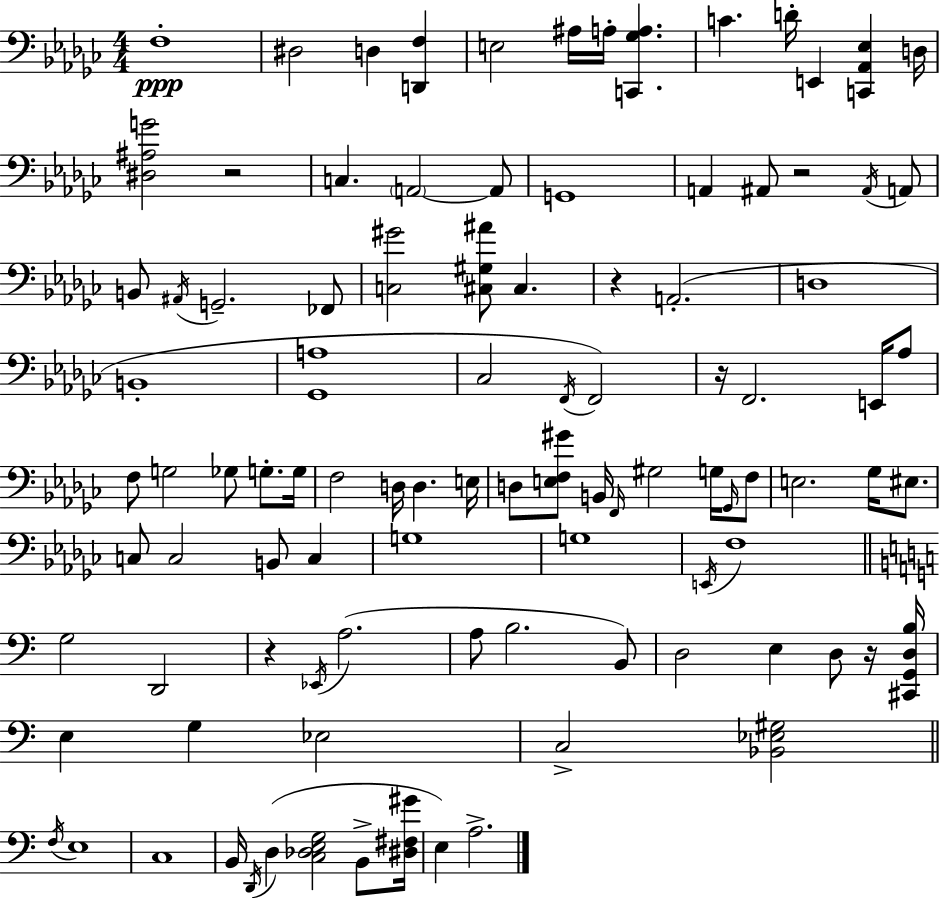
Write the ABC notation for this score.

X:1
T:
M:4/4
L:1/8
K:Ebm clef=bass
!ppp!.F,8 | ^D,4 =D,2 [=D,,F,]2 | =E,4 ^A,/2 .=A,/2 [=C,,G,=A,]3 | =C3 .=D/2 =E,,2 [=C,,A,,_E,]2 =D,/2 |
[^D,^A,=G]4 z4 | =C,3 =A,,4- =A,, | =G,,8 | =A,,2 ^A,, z4 {/^A,,/2} =A,, |
=B,, {/^A,,/2} !tenuto!=G,,6 _F,, | [=C,^G]4 [^C,^G,^A] ^C,3 | z2 (.=A,,6 | =D,8 |
.=B,,8 | [G,,=A,]8 | C,4 {/F,,/2} F,,4) | z/2 F,,6 =E,,/2 A, |
F, =G,4 _G, .=G,3/2 =G,/2 | F,4 =D,/2 =D,3 =E,/2 | =D, [=E,F,^G] =B,,/2 {F,,/2} ^G,4 =G,/2 {_G,,/2} F, | =E,6 G,/2 ^E,3/2 |
=C, =C,4 =B,, =C,2 | =G,8 | =G,8 | {/=E,,/2} F,8 ||
K:Am clef=bass
G,4 D,,4 | z2 {/_E,,/2} (A,6 | A, B,6 B,,) | D,4 E,2 D, z/2 [^C,,G,,D,B,]/2 |
E,2 G,2 _E,4 | !accent!C,4 [_B,,_E,^G,]4 ||
K:Am clef=bass
{/F,/2} E,8 | C,8 | B,,/2 {/D,,/2} (D,2 [C,_D,E,G,]4 !accent!B,, [^D,^F,^G]/2 | E,2) !accent!A,6 |]